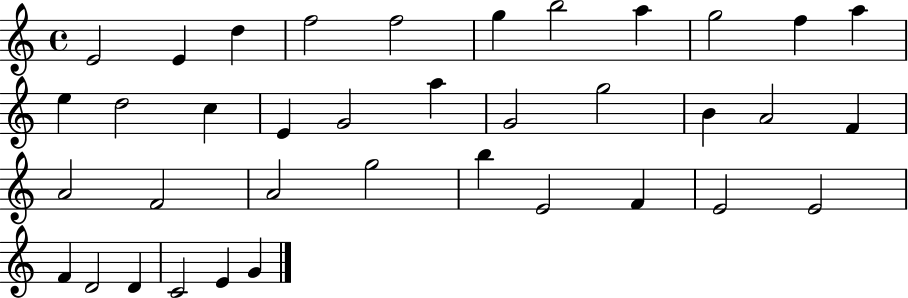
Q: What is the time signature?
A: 4/4